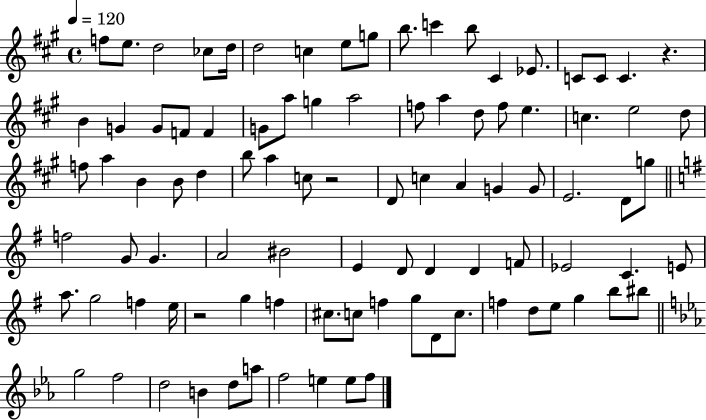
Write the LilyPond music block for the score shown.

{
  \clef treble
  \time 4/4
  \defaultTimeSignature
  \key a \major
  \tempo 4 = 120
  f''8 e''8. d''2 ces''8 d''16 | d''2 c''4 e''8 g''8 | b''8. c'''4 b''8 cis'4 ees'8. | c'8 c'8 c'4. r4. | \break b'4 g'4 g'8 f'8 f'4 | g'8 a''8 g''4 a''2 | f''8 a''4 d''8 f''8 e''4. | c''4. e''2 d''8 | \break f''8 a''4 b'4 b'8 d''4 | b''8 a''4 c''8 r2 | d'8 c''4 a'4 g'4 g'8 | e'2. d'8 g''8 | \break \bar "||" \break \key g \major f''2 g'8 g'4. | a'2 bis'2 | e'4 d'8 d'4 d'4 f'8 | ees'2 c'4. e'8 | \break a''8. g''2 f''4 e''16 | r2 g''4 f''4 | cis''8. c''8 f''4 g''8 d'8 c''8. | f''4 d''8 e''8 g''4 b''8 bis''8 | \break \bar "||" \break \key ees \major g''2 f''2 | d''2 b'4 d''8 a''8 | f''2 e''4 e''8 f''8 | \bar "|."
}